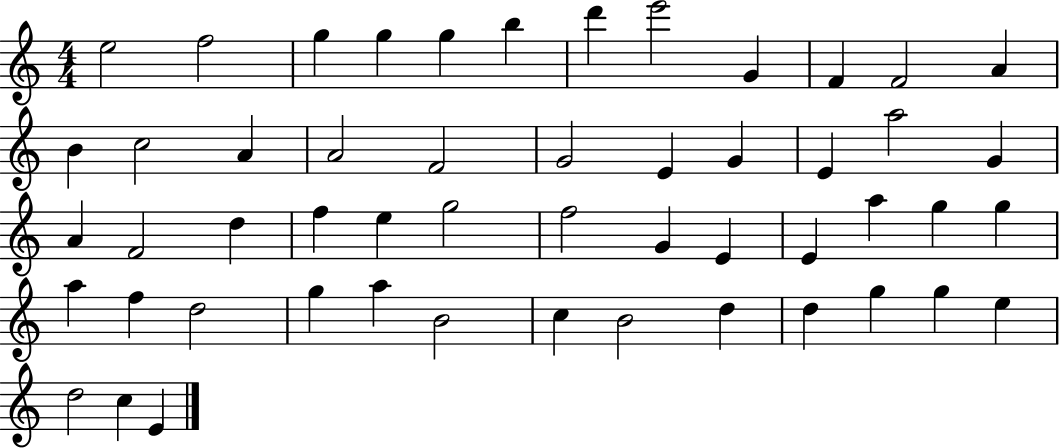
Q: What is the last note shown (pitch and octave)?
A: E4